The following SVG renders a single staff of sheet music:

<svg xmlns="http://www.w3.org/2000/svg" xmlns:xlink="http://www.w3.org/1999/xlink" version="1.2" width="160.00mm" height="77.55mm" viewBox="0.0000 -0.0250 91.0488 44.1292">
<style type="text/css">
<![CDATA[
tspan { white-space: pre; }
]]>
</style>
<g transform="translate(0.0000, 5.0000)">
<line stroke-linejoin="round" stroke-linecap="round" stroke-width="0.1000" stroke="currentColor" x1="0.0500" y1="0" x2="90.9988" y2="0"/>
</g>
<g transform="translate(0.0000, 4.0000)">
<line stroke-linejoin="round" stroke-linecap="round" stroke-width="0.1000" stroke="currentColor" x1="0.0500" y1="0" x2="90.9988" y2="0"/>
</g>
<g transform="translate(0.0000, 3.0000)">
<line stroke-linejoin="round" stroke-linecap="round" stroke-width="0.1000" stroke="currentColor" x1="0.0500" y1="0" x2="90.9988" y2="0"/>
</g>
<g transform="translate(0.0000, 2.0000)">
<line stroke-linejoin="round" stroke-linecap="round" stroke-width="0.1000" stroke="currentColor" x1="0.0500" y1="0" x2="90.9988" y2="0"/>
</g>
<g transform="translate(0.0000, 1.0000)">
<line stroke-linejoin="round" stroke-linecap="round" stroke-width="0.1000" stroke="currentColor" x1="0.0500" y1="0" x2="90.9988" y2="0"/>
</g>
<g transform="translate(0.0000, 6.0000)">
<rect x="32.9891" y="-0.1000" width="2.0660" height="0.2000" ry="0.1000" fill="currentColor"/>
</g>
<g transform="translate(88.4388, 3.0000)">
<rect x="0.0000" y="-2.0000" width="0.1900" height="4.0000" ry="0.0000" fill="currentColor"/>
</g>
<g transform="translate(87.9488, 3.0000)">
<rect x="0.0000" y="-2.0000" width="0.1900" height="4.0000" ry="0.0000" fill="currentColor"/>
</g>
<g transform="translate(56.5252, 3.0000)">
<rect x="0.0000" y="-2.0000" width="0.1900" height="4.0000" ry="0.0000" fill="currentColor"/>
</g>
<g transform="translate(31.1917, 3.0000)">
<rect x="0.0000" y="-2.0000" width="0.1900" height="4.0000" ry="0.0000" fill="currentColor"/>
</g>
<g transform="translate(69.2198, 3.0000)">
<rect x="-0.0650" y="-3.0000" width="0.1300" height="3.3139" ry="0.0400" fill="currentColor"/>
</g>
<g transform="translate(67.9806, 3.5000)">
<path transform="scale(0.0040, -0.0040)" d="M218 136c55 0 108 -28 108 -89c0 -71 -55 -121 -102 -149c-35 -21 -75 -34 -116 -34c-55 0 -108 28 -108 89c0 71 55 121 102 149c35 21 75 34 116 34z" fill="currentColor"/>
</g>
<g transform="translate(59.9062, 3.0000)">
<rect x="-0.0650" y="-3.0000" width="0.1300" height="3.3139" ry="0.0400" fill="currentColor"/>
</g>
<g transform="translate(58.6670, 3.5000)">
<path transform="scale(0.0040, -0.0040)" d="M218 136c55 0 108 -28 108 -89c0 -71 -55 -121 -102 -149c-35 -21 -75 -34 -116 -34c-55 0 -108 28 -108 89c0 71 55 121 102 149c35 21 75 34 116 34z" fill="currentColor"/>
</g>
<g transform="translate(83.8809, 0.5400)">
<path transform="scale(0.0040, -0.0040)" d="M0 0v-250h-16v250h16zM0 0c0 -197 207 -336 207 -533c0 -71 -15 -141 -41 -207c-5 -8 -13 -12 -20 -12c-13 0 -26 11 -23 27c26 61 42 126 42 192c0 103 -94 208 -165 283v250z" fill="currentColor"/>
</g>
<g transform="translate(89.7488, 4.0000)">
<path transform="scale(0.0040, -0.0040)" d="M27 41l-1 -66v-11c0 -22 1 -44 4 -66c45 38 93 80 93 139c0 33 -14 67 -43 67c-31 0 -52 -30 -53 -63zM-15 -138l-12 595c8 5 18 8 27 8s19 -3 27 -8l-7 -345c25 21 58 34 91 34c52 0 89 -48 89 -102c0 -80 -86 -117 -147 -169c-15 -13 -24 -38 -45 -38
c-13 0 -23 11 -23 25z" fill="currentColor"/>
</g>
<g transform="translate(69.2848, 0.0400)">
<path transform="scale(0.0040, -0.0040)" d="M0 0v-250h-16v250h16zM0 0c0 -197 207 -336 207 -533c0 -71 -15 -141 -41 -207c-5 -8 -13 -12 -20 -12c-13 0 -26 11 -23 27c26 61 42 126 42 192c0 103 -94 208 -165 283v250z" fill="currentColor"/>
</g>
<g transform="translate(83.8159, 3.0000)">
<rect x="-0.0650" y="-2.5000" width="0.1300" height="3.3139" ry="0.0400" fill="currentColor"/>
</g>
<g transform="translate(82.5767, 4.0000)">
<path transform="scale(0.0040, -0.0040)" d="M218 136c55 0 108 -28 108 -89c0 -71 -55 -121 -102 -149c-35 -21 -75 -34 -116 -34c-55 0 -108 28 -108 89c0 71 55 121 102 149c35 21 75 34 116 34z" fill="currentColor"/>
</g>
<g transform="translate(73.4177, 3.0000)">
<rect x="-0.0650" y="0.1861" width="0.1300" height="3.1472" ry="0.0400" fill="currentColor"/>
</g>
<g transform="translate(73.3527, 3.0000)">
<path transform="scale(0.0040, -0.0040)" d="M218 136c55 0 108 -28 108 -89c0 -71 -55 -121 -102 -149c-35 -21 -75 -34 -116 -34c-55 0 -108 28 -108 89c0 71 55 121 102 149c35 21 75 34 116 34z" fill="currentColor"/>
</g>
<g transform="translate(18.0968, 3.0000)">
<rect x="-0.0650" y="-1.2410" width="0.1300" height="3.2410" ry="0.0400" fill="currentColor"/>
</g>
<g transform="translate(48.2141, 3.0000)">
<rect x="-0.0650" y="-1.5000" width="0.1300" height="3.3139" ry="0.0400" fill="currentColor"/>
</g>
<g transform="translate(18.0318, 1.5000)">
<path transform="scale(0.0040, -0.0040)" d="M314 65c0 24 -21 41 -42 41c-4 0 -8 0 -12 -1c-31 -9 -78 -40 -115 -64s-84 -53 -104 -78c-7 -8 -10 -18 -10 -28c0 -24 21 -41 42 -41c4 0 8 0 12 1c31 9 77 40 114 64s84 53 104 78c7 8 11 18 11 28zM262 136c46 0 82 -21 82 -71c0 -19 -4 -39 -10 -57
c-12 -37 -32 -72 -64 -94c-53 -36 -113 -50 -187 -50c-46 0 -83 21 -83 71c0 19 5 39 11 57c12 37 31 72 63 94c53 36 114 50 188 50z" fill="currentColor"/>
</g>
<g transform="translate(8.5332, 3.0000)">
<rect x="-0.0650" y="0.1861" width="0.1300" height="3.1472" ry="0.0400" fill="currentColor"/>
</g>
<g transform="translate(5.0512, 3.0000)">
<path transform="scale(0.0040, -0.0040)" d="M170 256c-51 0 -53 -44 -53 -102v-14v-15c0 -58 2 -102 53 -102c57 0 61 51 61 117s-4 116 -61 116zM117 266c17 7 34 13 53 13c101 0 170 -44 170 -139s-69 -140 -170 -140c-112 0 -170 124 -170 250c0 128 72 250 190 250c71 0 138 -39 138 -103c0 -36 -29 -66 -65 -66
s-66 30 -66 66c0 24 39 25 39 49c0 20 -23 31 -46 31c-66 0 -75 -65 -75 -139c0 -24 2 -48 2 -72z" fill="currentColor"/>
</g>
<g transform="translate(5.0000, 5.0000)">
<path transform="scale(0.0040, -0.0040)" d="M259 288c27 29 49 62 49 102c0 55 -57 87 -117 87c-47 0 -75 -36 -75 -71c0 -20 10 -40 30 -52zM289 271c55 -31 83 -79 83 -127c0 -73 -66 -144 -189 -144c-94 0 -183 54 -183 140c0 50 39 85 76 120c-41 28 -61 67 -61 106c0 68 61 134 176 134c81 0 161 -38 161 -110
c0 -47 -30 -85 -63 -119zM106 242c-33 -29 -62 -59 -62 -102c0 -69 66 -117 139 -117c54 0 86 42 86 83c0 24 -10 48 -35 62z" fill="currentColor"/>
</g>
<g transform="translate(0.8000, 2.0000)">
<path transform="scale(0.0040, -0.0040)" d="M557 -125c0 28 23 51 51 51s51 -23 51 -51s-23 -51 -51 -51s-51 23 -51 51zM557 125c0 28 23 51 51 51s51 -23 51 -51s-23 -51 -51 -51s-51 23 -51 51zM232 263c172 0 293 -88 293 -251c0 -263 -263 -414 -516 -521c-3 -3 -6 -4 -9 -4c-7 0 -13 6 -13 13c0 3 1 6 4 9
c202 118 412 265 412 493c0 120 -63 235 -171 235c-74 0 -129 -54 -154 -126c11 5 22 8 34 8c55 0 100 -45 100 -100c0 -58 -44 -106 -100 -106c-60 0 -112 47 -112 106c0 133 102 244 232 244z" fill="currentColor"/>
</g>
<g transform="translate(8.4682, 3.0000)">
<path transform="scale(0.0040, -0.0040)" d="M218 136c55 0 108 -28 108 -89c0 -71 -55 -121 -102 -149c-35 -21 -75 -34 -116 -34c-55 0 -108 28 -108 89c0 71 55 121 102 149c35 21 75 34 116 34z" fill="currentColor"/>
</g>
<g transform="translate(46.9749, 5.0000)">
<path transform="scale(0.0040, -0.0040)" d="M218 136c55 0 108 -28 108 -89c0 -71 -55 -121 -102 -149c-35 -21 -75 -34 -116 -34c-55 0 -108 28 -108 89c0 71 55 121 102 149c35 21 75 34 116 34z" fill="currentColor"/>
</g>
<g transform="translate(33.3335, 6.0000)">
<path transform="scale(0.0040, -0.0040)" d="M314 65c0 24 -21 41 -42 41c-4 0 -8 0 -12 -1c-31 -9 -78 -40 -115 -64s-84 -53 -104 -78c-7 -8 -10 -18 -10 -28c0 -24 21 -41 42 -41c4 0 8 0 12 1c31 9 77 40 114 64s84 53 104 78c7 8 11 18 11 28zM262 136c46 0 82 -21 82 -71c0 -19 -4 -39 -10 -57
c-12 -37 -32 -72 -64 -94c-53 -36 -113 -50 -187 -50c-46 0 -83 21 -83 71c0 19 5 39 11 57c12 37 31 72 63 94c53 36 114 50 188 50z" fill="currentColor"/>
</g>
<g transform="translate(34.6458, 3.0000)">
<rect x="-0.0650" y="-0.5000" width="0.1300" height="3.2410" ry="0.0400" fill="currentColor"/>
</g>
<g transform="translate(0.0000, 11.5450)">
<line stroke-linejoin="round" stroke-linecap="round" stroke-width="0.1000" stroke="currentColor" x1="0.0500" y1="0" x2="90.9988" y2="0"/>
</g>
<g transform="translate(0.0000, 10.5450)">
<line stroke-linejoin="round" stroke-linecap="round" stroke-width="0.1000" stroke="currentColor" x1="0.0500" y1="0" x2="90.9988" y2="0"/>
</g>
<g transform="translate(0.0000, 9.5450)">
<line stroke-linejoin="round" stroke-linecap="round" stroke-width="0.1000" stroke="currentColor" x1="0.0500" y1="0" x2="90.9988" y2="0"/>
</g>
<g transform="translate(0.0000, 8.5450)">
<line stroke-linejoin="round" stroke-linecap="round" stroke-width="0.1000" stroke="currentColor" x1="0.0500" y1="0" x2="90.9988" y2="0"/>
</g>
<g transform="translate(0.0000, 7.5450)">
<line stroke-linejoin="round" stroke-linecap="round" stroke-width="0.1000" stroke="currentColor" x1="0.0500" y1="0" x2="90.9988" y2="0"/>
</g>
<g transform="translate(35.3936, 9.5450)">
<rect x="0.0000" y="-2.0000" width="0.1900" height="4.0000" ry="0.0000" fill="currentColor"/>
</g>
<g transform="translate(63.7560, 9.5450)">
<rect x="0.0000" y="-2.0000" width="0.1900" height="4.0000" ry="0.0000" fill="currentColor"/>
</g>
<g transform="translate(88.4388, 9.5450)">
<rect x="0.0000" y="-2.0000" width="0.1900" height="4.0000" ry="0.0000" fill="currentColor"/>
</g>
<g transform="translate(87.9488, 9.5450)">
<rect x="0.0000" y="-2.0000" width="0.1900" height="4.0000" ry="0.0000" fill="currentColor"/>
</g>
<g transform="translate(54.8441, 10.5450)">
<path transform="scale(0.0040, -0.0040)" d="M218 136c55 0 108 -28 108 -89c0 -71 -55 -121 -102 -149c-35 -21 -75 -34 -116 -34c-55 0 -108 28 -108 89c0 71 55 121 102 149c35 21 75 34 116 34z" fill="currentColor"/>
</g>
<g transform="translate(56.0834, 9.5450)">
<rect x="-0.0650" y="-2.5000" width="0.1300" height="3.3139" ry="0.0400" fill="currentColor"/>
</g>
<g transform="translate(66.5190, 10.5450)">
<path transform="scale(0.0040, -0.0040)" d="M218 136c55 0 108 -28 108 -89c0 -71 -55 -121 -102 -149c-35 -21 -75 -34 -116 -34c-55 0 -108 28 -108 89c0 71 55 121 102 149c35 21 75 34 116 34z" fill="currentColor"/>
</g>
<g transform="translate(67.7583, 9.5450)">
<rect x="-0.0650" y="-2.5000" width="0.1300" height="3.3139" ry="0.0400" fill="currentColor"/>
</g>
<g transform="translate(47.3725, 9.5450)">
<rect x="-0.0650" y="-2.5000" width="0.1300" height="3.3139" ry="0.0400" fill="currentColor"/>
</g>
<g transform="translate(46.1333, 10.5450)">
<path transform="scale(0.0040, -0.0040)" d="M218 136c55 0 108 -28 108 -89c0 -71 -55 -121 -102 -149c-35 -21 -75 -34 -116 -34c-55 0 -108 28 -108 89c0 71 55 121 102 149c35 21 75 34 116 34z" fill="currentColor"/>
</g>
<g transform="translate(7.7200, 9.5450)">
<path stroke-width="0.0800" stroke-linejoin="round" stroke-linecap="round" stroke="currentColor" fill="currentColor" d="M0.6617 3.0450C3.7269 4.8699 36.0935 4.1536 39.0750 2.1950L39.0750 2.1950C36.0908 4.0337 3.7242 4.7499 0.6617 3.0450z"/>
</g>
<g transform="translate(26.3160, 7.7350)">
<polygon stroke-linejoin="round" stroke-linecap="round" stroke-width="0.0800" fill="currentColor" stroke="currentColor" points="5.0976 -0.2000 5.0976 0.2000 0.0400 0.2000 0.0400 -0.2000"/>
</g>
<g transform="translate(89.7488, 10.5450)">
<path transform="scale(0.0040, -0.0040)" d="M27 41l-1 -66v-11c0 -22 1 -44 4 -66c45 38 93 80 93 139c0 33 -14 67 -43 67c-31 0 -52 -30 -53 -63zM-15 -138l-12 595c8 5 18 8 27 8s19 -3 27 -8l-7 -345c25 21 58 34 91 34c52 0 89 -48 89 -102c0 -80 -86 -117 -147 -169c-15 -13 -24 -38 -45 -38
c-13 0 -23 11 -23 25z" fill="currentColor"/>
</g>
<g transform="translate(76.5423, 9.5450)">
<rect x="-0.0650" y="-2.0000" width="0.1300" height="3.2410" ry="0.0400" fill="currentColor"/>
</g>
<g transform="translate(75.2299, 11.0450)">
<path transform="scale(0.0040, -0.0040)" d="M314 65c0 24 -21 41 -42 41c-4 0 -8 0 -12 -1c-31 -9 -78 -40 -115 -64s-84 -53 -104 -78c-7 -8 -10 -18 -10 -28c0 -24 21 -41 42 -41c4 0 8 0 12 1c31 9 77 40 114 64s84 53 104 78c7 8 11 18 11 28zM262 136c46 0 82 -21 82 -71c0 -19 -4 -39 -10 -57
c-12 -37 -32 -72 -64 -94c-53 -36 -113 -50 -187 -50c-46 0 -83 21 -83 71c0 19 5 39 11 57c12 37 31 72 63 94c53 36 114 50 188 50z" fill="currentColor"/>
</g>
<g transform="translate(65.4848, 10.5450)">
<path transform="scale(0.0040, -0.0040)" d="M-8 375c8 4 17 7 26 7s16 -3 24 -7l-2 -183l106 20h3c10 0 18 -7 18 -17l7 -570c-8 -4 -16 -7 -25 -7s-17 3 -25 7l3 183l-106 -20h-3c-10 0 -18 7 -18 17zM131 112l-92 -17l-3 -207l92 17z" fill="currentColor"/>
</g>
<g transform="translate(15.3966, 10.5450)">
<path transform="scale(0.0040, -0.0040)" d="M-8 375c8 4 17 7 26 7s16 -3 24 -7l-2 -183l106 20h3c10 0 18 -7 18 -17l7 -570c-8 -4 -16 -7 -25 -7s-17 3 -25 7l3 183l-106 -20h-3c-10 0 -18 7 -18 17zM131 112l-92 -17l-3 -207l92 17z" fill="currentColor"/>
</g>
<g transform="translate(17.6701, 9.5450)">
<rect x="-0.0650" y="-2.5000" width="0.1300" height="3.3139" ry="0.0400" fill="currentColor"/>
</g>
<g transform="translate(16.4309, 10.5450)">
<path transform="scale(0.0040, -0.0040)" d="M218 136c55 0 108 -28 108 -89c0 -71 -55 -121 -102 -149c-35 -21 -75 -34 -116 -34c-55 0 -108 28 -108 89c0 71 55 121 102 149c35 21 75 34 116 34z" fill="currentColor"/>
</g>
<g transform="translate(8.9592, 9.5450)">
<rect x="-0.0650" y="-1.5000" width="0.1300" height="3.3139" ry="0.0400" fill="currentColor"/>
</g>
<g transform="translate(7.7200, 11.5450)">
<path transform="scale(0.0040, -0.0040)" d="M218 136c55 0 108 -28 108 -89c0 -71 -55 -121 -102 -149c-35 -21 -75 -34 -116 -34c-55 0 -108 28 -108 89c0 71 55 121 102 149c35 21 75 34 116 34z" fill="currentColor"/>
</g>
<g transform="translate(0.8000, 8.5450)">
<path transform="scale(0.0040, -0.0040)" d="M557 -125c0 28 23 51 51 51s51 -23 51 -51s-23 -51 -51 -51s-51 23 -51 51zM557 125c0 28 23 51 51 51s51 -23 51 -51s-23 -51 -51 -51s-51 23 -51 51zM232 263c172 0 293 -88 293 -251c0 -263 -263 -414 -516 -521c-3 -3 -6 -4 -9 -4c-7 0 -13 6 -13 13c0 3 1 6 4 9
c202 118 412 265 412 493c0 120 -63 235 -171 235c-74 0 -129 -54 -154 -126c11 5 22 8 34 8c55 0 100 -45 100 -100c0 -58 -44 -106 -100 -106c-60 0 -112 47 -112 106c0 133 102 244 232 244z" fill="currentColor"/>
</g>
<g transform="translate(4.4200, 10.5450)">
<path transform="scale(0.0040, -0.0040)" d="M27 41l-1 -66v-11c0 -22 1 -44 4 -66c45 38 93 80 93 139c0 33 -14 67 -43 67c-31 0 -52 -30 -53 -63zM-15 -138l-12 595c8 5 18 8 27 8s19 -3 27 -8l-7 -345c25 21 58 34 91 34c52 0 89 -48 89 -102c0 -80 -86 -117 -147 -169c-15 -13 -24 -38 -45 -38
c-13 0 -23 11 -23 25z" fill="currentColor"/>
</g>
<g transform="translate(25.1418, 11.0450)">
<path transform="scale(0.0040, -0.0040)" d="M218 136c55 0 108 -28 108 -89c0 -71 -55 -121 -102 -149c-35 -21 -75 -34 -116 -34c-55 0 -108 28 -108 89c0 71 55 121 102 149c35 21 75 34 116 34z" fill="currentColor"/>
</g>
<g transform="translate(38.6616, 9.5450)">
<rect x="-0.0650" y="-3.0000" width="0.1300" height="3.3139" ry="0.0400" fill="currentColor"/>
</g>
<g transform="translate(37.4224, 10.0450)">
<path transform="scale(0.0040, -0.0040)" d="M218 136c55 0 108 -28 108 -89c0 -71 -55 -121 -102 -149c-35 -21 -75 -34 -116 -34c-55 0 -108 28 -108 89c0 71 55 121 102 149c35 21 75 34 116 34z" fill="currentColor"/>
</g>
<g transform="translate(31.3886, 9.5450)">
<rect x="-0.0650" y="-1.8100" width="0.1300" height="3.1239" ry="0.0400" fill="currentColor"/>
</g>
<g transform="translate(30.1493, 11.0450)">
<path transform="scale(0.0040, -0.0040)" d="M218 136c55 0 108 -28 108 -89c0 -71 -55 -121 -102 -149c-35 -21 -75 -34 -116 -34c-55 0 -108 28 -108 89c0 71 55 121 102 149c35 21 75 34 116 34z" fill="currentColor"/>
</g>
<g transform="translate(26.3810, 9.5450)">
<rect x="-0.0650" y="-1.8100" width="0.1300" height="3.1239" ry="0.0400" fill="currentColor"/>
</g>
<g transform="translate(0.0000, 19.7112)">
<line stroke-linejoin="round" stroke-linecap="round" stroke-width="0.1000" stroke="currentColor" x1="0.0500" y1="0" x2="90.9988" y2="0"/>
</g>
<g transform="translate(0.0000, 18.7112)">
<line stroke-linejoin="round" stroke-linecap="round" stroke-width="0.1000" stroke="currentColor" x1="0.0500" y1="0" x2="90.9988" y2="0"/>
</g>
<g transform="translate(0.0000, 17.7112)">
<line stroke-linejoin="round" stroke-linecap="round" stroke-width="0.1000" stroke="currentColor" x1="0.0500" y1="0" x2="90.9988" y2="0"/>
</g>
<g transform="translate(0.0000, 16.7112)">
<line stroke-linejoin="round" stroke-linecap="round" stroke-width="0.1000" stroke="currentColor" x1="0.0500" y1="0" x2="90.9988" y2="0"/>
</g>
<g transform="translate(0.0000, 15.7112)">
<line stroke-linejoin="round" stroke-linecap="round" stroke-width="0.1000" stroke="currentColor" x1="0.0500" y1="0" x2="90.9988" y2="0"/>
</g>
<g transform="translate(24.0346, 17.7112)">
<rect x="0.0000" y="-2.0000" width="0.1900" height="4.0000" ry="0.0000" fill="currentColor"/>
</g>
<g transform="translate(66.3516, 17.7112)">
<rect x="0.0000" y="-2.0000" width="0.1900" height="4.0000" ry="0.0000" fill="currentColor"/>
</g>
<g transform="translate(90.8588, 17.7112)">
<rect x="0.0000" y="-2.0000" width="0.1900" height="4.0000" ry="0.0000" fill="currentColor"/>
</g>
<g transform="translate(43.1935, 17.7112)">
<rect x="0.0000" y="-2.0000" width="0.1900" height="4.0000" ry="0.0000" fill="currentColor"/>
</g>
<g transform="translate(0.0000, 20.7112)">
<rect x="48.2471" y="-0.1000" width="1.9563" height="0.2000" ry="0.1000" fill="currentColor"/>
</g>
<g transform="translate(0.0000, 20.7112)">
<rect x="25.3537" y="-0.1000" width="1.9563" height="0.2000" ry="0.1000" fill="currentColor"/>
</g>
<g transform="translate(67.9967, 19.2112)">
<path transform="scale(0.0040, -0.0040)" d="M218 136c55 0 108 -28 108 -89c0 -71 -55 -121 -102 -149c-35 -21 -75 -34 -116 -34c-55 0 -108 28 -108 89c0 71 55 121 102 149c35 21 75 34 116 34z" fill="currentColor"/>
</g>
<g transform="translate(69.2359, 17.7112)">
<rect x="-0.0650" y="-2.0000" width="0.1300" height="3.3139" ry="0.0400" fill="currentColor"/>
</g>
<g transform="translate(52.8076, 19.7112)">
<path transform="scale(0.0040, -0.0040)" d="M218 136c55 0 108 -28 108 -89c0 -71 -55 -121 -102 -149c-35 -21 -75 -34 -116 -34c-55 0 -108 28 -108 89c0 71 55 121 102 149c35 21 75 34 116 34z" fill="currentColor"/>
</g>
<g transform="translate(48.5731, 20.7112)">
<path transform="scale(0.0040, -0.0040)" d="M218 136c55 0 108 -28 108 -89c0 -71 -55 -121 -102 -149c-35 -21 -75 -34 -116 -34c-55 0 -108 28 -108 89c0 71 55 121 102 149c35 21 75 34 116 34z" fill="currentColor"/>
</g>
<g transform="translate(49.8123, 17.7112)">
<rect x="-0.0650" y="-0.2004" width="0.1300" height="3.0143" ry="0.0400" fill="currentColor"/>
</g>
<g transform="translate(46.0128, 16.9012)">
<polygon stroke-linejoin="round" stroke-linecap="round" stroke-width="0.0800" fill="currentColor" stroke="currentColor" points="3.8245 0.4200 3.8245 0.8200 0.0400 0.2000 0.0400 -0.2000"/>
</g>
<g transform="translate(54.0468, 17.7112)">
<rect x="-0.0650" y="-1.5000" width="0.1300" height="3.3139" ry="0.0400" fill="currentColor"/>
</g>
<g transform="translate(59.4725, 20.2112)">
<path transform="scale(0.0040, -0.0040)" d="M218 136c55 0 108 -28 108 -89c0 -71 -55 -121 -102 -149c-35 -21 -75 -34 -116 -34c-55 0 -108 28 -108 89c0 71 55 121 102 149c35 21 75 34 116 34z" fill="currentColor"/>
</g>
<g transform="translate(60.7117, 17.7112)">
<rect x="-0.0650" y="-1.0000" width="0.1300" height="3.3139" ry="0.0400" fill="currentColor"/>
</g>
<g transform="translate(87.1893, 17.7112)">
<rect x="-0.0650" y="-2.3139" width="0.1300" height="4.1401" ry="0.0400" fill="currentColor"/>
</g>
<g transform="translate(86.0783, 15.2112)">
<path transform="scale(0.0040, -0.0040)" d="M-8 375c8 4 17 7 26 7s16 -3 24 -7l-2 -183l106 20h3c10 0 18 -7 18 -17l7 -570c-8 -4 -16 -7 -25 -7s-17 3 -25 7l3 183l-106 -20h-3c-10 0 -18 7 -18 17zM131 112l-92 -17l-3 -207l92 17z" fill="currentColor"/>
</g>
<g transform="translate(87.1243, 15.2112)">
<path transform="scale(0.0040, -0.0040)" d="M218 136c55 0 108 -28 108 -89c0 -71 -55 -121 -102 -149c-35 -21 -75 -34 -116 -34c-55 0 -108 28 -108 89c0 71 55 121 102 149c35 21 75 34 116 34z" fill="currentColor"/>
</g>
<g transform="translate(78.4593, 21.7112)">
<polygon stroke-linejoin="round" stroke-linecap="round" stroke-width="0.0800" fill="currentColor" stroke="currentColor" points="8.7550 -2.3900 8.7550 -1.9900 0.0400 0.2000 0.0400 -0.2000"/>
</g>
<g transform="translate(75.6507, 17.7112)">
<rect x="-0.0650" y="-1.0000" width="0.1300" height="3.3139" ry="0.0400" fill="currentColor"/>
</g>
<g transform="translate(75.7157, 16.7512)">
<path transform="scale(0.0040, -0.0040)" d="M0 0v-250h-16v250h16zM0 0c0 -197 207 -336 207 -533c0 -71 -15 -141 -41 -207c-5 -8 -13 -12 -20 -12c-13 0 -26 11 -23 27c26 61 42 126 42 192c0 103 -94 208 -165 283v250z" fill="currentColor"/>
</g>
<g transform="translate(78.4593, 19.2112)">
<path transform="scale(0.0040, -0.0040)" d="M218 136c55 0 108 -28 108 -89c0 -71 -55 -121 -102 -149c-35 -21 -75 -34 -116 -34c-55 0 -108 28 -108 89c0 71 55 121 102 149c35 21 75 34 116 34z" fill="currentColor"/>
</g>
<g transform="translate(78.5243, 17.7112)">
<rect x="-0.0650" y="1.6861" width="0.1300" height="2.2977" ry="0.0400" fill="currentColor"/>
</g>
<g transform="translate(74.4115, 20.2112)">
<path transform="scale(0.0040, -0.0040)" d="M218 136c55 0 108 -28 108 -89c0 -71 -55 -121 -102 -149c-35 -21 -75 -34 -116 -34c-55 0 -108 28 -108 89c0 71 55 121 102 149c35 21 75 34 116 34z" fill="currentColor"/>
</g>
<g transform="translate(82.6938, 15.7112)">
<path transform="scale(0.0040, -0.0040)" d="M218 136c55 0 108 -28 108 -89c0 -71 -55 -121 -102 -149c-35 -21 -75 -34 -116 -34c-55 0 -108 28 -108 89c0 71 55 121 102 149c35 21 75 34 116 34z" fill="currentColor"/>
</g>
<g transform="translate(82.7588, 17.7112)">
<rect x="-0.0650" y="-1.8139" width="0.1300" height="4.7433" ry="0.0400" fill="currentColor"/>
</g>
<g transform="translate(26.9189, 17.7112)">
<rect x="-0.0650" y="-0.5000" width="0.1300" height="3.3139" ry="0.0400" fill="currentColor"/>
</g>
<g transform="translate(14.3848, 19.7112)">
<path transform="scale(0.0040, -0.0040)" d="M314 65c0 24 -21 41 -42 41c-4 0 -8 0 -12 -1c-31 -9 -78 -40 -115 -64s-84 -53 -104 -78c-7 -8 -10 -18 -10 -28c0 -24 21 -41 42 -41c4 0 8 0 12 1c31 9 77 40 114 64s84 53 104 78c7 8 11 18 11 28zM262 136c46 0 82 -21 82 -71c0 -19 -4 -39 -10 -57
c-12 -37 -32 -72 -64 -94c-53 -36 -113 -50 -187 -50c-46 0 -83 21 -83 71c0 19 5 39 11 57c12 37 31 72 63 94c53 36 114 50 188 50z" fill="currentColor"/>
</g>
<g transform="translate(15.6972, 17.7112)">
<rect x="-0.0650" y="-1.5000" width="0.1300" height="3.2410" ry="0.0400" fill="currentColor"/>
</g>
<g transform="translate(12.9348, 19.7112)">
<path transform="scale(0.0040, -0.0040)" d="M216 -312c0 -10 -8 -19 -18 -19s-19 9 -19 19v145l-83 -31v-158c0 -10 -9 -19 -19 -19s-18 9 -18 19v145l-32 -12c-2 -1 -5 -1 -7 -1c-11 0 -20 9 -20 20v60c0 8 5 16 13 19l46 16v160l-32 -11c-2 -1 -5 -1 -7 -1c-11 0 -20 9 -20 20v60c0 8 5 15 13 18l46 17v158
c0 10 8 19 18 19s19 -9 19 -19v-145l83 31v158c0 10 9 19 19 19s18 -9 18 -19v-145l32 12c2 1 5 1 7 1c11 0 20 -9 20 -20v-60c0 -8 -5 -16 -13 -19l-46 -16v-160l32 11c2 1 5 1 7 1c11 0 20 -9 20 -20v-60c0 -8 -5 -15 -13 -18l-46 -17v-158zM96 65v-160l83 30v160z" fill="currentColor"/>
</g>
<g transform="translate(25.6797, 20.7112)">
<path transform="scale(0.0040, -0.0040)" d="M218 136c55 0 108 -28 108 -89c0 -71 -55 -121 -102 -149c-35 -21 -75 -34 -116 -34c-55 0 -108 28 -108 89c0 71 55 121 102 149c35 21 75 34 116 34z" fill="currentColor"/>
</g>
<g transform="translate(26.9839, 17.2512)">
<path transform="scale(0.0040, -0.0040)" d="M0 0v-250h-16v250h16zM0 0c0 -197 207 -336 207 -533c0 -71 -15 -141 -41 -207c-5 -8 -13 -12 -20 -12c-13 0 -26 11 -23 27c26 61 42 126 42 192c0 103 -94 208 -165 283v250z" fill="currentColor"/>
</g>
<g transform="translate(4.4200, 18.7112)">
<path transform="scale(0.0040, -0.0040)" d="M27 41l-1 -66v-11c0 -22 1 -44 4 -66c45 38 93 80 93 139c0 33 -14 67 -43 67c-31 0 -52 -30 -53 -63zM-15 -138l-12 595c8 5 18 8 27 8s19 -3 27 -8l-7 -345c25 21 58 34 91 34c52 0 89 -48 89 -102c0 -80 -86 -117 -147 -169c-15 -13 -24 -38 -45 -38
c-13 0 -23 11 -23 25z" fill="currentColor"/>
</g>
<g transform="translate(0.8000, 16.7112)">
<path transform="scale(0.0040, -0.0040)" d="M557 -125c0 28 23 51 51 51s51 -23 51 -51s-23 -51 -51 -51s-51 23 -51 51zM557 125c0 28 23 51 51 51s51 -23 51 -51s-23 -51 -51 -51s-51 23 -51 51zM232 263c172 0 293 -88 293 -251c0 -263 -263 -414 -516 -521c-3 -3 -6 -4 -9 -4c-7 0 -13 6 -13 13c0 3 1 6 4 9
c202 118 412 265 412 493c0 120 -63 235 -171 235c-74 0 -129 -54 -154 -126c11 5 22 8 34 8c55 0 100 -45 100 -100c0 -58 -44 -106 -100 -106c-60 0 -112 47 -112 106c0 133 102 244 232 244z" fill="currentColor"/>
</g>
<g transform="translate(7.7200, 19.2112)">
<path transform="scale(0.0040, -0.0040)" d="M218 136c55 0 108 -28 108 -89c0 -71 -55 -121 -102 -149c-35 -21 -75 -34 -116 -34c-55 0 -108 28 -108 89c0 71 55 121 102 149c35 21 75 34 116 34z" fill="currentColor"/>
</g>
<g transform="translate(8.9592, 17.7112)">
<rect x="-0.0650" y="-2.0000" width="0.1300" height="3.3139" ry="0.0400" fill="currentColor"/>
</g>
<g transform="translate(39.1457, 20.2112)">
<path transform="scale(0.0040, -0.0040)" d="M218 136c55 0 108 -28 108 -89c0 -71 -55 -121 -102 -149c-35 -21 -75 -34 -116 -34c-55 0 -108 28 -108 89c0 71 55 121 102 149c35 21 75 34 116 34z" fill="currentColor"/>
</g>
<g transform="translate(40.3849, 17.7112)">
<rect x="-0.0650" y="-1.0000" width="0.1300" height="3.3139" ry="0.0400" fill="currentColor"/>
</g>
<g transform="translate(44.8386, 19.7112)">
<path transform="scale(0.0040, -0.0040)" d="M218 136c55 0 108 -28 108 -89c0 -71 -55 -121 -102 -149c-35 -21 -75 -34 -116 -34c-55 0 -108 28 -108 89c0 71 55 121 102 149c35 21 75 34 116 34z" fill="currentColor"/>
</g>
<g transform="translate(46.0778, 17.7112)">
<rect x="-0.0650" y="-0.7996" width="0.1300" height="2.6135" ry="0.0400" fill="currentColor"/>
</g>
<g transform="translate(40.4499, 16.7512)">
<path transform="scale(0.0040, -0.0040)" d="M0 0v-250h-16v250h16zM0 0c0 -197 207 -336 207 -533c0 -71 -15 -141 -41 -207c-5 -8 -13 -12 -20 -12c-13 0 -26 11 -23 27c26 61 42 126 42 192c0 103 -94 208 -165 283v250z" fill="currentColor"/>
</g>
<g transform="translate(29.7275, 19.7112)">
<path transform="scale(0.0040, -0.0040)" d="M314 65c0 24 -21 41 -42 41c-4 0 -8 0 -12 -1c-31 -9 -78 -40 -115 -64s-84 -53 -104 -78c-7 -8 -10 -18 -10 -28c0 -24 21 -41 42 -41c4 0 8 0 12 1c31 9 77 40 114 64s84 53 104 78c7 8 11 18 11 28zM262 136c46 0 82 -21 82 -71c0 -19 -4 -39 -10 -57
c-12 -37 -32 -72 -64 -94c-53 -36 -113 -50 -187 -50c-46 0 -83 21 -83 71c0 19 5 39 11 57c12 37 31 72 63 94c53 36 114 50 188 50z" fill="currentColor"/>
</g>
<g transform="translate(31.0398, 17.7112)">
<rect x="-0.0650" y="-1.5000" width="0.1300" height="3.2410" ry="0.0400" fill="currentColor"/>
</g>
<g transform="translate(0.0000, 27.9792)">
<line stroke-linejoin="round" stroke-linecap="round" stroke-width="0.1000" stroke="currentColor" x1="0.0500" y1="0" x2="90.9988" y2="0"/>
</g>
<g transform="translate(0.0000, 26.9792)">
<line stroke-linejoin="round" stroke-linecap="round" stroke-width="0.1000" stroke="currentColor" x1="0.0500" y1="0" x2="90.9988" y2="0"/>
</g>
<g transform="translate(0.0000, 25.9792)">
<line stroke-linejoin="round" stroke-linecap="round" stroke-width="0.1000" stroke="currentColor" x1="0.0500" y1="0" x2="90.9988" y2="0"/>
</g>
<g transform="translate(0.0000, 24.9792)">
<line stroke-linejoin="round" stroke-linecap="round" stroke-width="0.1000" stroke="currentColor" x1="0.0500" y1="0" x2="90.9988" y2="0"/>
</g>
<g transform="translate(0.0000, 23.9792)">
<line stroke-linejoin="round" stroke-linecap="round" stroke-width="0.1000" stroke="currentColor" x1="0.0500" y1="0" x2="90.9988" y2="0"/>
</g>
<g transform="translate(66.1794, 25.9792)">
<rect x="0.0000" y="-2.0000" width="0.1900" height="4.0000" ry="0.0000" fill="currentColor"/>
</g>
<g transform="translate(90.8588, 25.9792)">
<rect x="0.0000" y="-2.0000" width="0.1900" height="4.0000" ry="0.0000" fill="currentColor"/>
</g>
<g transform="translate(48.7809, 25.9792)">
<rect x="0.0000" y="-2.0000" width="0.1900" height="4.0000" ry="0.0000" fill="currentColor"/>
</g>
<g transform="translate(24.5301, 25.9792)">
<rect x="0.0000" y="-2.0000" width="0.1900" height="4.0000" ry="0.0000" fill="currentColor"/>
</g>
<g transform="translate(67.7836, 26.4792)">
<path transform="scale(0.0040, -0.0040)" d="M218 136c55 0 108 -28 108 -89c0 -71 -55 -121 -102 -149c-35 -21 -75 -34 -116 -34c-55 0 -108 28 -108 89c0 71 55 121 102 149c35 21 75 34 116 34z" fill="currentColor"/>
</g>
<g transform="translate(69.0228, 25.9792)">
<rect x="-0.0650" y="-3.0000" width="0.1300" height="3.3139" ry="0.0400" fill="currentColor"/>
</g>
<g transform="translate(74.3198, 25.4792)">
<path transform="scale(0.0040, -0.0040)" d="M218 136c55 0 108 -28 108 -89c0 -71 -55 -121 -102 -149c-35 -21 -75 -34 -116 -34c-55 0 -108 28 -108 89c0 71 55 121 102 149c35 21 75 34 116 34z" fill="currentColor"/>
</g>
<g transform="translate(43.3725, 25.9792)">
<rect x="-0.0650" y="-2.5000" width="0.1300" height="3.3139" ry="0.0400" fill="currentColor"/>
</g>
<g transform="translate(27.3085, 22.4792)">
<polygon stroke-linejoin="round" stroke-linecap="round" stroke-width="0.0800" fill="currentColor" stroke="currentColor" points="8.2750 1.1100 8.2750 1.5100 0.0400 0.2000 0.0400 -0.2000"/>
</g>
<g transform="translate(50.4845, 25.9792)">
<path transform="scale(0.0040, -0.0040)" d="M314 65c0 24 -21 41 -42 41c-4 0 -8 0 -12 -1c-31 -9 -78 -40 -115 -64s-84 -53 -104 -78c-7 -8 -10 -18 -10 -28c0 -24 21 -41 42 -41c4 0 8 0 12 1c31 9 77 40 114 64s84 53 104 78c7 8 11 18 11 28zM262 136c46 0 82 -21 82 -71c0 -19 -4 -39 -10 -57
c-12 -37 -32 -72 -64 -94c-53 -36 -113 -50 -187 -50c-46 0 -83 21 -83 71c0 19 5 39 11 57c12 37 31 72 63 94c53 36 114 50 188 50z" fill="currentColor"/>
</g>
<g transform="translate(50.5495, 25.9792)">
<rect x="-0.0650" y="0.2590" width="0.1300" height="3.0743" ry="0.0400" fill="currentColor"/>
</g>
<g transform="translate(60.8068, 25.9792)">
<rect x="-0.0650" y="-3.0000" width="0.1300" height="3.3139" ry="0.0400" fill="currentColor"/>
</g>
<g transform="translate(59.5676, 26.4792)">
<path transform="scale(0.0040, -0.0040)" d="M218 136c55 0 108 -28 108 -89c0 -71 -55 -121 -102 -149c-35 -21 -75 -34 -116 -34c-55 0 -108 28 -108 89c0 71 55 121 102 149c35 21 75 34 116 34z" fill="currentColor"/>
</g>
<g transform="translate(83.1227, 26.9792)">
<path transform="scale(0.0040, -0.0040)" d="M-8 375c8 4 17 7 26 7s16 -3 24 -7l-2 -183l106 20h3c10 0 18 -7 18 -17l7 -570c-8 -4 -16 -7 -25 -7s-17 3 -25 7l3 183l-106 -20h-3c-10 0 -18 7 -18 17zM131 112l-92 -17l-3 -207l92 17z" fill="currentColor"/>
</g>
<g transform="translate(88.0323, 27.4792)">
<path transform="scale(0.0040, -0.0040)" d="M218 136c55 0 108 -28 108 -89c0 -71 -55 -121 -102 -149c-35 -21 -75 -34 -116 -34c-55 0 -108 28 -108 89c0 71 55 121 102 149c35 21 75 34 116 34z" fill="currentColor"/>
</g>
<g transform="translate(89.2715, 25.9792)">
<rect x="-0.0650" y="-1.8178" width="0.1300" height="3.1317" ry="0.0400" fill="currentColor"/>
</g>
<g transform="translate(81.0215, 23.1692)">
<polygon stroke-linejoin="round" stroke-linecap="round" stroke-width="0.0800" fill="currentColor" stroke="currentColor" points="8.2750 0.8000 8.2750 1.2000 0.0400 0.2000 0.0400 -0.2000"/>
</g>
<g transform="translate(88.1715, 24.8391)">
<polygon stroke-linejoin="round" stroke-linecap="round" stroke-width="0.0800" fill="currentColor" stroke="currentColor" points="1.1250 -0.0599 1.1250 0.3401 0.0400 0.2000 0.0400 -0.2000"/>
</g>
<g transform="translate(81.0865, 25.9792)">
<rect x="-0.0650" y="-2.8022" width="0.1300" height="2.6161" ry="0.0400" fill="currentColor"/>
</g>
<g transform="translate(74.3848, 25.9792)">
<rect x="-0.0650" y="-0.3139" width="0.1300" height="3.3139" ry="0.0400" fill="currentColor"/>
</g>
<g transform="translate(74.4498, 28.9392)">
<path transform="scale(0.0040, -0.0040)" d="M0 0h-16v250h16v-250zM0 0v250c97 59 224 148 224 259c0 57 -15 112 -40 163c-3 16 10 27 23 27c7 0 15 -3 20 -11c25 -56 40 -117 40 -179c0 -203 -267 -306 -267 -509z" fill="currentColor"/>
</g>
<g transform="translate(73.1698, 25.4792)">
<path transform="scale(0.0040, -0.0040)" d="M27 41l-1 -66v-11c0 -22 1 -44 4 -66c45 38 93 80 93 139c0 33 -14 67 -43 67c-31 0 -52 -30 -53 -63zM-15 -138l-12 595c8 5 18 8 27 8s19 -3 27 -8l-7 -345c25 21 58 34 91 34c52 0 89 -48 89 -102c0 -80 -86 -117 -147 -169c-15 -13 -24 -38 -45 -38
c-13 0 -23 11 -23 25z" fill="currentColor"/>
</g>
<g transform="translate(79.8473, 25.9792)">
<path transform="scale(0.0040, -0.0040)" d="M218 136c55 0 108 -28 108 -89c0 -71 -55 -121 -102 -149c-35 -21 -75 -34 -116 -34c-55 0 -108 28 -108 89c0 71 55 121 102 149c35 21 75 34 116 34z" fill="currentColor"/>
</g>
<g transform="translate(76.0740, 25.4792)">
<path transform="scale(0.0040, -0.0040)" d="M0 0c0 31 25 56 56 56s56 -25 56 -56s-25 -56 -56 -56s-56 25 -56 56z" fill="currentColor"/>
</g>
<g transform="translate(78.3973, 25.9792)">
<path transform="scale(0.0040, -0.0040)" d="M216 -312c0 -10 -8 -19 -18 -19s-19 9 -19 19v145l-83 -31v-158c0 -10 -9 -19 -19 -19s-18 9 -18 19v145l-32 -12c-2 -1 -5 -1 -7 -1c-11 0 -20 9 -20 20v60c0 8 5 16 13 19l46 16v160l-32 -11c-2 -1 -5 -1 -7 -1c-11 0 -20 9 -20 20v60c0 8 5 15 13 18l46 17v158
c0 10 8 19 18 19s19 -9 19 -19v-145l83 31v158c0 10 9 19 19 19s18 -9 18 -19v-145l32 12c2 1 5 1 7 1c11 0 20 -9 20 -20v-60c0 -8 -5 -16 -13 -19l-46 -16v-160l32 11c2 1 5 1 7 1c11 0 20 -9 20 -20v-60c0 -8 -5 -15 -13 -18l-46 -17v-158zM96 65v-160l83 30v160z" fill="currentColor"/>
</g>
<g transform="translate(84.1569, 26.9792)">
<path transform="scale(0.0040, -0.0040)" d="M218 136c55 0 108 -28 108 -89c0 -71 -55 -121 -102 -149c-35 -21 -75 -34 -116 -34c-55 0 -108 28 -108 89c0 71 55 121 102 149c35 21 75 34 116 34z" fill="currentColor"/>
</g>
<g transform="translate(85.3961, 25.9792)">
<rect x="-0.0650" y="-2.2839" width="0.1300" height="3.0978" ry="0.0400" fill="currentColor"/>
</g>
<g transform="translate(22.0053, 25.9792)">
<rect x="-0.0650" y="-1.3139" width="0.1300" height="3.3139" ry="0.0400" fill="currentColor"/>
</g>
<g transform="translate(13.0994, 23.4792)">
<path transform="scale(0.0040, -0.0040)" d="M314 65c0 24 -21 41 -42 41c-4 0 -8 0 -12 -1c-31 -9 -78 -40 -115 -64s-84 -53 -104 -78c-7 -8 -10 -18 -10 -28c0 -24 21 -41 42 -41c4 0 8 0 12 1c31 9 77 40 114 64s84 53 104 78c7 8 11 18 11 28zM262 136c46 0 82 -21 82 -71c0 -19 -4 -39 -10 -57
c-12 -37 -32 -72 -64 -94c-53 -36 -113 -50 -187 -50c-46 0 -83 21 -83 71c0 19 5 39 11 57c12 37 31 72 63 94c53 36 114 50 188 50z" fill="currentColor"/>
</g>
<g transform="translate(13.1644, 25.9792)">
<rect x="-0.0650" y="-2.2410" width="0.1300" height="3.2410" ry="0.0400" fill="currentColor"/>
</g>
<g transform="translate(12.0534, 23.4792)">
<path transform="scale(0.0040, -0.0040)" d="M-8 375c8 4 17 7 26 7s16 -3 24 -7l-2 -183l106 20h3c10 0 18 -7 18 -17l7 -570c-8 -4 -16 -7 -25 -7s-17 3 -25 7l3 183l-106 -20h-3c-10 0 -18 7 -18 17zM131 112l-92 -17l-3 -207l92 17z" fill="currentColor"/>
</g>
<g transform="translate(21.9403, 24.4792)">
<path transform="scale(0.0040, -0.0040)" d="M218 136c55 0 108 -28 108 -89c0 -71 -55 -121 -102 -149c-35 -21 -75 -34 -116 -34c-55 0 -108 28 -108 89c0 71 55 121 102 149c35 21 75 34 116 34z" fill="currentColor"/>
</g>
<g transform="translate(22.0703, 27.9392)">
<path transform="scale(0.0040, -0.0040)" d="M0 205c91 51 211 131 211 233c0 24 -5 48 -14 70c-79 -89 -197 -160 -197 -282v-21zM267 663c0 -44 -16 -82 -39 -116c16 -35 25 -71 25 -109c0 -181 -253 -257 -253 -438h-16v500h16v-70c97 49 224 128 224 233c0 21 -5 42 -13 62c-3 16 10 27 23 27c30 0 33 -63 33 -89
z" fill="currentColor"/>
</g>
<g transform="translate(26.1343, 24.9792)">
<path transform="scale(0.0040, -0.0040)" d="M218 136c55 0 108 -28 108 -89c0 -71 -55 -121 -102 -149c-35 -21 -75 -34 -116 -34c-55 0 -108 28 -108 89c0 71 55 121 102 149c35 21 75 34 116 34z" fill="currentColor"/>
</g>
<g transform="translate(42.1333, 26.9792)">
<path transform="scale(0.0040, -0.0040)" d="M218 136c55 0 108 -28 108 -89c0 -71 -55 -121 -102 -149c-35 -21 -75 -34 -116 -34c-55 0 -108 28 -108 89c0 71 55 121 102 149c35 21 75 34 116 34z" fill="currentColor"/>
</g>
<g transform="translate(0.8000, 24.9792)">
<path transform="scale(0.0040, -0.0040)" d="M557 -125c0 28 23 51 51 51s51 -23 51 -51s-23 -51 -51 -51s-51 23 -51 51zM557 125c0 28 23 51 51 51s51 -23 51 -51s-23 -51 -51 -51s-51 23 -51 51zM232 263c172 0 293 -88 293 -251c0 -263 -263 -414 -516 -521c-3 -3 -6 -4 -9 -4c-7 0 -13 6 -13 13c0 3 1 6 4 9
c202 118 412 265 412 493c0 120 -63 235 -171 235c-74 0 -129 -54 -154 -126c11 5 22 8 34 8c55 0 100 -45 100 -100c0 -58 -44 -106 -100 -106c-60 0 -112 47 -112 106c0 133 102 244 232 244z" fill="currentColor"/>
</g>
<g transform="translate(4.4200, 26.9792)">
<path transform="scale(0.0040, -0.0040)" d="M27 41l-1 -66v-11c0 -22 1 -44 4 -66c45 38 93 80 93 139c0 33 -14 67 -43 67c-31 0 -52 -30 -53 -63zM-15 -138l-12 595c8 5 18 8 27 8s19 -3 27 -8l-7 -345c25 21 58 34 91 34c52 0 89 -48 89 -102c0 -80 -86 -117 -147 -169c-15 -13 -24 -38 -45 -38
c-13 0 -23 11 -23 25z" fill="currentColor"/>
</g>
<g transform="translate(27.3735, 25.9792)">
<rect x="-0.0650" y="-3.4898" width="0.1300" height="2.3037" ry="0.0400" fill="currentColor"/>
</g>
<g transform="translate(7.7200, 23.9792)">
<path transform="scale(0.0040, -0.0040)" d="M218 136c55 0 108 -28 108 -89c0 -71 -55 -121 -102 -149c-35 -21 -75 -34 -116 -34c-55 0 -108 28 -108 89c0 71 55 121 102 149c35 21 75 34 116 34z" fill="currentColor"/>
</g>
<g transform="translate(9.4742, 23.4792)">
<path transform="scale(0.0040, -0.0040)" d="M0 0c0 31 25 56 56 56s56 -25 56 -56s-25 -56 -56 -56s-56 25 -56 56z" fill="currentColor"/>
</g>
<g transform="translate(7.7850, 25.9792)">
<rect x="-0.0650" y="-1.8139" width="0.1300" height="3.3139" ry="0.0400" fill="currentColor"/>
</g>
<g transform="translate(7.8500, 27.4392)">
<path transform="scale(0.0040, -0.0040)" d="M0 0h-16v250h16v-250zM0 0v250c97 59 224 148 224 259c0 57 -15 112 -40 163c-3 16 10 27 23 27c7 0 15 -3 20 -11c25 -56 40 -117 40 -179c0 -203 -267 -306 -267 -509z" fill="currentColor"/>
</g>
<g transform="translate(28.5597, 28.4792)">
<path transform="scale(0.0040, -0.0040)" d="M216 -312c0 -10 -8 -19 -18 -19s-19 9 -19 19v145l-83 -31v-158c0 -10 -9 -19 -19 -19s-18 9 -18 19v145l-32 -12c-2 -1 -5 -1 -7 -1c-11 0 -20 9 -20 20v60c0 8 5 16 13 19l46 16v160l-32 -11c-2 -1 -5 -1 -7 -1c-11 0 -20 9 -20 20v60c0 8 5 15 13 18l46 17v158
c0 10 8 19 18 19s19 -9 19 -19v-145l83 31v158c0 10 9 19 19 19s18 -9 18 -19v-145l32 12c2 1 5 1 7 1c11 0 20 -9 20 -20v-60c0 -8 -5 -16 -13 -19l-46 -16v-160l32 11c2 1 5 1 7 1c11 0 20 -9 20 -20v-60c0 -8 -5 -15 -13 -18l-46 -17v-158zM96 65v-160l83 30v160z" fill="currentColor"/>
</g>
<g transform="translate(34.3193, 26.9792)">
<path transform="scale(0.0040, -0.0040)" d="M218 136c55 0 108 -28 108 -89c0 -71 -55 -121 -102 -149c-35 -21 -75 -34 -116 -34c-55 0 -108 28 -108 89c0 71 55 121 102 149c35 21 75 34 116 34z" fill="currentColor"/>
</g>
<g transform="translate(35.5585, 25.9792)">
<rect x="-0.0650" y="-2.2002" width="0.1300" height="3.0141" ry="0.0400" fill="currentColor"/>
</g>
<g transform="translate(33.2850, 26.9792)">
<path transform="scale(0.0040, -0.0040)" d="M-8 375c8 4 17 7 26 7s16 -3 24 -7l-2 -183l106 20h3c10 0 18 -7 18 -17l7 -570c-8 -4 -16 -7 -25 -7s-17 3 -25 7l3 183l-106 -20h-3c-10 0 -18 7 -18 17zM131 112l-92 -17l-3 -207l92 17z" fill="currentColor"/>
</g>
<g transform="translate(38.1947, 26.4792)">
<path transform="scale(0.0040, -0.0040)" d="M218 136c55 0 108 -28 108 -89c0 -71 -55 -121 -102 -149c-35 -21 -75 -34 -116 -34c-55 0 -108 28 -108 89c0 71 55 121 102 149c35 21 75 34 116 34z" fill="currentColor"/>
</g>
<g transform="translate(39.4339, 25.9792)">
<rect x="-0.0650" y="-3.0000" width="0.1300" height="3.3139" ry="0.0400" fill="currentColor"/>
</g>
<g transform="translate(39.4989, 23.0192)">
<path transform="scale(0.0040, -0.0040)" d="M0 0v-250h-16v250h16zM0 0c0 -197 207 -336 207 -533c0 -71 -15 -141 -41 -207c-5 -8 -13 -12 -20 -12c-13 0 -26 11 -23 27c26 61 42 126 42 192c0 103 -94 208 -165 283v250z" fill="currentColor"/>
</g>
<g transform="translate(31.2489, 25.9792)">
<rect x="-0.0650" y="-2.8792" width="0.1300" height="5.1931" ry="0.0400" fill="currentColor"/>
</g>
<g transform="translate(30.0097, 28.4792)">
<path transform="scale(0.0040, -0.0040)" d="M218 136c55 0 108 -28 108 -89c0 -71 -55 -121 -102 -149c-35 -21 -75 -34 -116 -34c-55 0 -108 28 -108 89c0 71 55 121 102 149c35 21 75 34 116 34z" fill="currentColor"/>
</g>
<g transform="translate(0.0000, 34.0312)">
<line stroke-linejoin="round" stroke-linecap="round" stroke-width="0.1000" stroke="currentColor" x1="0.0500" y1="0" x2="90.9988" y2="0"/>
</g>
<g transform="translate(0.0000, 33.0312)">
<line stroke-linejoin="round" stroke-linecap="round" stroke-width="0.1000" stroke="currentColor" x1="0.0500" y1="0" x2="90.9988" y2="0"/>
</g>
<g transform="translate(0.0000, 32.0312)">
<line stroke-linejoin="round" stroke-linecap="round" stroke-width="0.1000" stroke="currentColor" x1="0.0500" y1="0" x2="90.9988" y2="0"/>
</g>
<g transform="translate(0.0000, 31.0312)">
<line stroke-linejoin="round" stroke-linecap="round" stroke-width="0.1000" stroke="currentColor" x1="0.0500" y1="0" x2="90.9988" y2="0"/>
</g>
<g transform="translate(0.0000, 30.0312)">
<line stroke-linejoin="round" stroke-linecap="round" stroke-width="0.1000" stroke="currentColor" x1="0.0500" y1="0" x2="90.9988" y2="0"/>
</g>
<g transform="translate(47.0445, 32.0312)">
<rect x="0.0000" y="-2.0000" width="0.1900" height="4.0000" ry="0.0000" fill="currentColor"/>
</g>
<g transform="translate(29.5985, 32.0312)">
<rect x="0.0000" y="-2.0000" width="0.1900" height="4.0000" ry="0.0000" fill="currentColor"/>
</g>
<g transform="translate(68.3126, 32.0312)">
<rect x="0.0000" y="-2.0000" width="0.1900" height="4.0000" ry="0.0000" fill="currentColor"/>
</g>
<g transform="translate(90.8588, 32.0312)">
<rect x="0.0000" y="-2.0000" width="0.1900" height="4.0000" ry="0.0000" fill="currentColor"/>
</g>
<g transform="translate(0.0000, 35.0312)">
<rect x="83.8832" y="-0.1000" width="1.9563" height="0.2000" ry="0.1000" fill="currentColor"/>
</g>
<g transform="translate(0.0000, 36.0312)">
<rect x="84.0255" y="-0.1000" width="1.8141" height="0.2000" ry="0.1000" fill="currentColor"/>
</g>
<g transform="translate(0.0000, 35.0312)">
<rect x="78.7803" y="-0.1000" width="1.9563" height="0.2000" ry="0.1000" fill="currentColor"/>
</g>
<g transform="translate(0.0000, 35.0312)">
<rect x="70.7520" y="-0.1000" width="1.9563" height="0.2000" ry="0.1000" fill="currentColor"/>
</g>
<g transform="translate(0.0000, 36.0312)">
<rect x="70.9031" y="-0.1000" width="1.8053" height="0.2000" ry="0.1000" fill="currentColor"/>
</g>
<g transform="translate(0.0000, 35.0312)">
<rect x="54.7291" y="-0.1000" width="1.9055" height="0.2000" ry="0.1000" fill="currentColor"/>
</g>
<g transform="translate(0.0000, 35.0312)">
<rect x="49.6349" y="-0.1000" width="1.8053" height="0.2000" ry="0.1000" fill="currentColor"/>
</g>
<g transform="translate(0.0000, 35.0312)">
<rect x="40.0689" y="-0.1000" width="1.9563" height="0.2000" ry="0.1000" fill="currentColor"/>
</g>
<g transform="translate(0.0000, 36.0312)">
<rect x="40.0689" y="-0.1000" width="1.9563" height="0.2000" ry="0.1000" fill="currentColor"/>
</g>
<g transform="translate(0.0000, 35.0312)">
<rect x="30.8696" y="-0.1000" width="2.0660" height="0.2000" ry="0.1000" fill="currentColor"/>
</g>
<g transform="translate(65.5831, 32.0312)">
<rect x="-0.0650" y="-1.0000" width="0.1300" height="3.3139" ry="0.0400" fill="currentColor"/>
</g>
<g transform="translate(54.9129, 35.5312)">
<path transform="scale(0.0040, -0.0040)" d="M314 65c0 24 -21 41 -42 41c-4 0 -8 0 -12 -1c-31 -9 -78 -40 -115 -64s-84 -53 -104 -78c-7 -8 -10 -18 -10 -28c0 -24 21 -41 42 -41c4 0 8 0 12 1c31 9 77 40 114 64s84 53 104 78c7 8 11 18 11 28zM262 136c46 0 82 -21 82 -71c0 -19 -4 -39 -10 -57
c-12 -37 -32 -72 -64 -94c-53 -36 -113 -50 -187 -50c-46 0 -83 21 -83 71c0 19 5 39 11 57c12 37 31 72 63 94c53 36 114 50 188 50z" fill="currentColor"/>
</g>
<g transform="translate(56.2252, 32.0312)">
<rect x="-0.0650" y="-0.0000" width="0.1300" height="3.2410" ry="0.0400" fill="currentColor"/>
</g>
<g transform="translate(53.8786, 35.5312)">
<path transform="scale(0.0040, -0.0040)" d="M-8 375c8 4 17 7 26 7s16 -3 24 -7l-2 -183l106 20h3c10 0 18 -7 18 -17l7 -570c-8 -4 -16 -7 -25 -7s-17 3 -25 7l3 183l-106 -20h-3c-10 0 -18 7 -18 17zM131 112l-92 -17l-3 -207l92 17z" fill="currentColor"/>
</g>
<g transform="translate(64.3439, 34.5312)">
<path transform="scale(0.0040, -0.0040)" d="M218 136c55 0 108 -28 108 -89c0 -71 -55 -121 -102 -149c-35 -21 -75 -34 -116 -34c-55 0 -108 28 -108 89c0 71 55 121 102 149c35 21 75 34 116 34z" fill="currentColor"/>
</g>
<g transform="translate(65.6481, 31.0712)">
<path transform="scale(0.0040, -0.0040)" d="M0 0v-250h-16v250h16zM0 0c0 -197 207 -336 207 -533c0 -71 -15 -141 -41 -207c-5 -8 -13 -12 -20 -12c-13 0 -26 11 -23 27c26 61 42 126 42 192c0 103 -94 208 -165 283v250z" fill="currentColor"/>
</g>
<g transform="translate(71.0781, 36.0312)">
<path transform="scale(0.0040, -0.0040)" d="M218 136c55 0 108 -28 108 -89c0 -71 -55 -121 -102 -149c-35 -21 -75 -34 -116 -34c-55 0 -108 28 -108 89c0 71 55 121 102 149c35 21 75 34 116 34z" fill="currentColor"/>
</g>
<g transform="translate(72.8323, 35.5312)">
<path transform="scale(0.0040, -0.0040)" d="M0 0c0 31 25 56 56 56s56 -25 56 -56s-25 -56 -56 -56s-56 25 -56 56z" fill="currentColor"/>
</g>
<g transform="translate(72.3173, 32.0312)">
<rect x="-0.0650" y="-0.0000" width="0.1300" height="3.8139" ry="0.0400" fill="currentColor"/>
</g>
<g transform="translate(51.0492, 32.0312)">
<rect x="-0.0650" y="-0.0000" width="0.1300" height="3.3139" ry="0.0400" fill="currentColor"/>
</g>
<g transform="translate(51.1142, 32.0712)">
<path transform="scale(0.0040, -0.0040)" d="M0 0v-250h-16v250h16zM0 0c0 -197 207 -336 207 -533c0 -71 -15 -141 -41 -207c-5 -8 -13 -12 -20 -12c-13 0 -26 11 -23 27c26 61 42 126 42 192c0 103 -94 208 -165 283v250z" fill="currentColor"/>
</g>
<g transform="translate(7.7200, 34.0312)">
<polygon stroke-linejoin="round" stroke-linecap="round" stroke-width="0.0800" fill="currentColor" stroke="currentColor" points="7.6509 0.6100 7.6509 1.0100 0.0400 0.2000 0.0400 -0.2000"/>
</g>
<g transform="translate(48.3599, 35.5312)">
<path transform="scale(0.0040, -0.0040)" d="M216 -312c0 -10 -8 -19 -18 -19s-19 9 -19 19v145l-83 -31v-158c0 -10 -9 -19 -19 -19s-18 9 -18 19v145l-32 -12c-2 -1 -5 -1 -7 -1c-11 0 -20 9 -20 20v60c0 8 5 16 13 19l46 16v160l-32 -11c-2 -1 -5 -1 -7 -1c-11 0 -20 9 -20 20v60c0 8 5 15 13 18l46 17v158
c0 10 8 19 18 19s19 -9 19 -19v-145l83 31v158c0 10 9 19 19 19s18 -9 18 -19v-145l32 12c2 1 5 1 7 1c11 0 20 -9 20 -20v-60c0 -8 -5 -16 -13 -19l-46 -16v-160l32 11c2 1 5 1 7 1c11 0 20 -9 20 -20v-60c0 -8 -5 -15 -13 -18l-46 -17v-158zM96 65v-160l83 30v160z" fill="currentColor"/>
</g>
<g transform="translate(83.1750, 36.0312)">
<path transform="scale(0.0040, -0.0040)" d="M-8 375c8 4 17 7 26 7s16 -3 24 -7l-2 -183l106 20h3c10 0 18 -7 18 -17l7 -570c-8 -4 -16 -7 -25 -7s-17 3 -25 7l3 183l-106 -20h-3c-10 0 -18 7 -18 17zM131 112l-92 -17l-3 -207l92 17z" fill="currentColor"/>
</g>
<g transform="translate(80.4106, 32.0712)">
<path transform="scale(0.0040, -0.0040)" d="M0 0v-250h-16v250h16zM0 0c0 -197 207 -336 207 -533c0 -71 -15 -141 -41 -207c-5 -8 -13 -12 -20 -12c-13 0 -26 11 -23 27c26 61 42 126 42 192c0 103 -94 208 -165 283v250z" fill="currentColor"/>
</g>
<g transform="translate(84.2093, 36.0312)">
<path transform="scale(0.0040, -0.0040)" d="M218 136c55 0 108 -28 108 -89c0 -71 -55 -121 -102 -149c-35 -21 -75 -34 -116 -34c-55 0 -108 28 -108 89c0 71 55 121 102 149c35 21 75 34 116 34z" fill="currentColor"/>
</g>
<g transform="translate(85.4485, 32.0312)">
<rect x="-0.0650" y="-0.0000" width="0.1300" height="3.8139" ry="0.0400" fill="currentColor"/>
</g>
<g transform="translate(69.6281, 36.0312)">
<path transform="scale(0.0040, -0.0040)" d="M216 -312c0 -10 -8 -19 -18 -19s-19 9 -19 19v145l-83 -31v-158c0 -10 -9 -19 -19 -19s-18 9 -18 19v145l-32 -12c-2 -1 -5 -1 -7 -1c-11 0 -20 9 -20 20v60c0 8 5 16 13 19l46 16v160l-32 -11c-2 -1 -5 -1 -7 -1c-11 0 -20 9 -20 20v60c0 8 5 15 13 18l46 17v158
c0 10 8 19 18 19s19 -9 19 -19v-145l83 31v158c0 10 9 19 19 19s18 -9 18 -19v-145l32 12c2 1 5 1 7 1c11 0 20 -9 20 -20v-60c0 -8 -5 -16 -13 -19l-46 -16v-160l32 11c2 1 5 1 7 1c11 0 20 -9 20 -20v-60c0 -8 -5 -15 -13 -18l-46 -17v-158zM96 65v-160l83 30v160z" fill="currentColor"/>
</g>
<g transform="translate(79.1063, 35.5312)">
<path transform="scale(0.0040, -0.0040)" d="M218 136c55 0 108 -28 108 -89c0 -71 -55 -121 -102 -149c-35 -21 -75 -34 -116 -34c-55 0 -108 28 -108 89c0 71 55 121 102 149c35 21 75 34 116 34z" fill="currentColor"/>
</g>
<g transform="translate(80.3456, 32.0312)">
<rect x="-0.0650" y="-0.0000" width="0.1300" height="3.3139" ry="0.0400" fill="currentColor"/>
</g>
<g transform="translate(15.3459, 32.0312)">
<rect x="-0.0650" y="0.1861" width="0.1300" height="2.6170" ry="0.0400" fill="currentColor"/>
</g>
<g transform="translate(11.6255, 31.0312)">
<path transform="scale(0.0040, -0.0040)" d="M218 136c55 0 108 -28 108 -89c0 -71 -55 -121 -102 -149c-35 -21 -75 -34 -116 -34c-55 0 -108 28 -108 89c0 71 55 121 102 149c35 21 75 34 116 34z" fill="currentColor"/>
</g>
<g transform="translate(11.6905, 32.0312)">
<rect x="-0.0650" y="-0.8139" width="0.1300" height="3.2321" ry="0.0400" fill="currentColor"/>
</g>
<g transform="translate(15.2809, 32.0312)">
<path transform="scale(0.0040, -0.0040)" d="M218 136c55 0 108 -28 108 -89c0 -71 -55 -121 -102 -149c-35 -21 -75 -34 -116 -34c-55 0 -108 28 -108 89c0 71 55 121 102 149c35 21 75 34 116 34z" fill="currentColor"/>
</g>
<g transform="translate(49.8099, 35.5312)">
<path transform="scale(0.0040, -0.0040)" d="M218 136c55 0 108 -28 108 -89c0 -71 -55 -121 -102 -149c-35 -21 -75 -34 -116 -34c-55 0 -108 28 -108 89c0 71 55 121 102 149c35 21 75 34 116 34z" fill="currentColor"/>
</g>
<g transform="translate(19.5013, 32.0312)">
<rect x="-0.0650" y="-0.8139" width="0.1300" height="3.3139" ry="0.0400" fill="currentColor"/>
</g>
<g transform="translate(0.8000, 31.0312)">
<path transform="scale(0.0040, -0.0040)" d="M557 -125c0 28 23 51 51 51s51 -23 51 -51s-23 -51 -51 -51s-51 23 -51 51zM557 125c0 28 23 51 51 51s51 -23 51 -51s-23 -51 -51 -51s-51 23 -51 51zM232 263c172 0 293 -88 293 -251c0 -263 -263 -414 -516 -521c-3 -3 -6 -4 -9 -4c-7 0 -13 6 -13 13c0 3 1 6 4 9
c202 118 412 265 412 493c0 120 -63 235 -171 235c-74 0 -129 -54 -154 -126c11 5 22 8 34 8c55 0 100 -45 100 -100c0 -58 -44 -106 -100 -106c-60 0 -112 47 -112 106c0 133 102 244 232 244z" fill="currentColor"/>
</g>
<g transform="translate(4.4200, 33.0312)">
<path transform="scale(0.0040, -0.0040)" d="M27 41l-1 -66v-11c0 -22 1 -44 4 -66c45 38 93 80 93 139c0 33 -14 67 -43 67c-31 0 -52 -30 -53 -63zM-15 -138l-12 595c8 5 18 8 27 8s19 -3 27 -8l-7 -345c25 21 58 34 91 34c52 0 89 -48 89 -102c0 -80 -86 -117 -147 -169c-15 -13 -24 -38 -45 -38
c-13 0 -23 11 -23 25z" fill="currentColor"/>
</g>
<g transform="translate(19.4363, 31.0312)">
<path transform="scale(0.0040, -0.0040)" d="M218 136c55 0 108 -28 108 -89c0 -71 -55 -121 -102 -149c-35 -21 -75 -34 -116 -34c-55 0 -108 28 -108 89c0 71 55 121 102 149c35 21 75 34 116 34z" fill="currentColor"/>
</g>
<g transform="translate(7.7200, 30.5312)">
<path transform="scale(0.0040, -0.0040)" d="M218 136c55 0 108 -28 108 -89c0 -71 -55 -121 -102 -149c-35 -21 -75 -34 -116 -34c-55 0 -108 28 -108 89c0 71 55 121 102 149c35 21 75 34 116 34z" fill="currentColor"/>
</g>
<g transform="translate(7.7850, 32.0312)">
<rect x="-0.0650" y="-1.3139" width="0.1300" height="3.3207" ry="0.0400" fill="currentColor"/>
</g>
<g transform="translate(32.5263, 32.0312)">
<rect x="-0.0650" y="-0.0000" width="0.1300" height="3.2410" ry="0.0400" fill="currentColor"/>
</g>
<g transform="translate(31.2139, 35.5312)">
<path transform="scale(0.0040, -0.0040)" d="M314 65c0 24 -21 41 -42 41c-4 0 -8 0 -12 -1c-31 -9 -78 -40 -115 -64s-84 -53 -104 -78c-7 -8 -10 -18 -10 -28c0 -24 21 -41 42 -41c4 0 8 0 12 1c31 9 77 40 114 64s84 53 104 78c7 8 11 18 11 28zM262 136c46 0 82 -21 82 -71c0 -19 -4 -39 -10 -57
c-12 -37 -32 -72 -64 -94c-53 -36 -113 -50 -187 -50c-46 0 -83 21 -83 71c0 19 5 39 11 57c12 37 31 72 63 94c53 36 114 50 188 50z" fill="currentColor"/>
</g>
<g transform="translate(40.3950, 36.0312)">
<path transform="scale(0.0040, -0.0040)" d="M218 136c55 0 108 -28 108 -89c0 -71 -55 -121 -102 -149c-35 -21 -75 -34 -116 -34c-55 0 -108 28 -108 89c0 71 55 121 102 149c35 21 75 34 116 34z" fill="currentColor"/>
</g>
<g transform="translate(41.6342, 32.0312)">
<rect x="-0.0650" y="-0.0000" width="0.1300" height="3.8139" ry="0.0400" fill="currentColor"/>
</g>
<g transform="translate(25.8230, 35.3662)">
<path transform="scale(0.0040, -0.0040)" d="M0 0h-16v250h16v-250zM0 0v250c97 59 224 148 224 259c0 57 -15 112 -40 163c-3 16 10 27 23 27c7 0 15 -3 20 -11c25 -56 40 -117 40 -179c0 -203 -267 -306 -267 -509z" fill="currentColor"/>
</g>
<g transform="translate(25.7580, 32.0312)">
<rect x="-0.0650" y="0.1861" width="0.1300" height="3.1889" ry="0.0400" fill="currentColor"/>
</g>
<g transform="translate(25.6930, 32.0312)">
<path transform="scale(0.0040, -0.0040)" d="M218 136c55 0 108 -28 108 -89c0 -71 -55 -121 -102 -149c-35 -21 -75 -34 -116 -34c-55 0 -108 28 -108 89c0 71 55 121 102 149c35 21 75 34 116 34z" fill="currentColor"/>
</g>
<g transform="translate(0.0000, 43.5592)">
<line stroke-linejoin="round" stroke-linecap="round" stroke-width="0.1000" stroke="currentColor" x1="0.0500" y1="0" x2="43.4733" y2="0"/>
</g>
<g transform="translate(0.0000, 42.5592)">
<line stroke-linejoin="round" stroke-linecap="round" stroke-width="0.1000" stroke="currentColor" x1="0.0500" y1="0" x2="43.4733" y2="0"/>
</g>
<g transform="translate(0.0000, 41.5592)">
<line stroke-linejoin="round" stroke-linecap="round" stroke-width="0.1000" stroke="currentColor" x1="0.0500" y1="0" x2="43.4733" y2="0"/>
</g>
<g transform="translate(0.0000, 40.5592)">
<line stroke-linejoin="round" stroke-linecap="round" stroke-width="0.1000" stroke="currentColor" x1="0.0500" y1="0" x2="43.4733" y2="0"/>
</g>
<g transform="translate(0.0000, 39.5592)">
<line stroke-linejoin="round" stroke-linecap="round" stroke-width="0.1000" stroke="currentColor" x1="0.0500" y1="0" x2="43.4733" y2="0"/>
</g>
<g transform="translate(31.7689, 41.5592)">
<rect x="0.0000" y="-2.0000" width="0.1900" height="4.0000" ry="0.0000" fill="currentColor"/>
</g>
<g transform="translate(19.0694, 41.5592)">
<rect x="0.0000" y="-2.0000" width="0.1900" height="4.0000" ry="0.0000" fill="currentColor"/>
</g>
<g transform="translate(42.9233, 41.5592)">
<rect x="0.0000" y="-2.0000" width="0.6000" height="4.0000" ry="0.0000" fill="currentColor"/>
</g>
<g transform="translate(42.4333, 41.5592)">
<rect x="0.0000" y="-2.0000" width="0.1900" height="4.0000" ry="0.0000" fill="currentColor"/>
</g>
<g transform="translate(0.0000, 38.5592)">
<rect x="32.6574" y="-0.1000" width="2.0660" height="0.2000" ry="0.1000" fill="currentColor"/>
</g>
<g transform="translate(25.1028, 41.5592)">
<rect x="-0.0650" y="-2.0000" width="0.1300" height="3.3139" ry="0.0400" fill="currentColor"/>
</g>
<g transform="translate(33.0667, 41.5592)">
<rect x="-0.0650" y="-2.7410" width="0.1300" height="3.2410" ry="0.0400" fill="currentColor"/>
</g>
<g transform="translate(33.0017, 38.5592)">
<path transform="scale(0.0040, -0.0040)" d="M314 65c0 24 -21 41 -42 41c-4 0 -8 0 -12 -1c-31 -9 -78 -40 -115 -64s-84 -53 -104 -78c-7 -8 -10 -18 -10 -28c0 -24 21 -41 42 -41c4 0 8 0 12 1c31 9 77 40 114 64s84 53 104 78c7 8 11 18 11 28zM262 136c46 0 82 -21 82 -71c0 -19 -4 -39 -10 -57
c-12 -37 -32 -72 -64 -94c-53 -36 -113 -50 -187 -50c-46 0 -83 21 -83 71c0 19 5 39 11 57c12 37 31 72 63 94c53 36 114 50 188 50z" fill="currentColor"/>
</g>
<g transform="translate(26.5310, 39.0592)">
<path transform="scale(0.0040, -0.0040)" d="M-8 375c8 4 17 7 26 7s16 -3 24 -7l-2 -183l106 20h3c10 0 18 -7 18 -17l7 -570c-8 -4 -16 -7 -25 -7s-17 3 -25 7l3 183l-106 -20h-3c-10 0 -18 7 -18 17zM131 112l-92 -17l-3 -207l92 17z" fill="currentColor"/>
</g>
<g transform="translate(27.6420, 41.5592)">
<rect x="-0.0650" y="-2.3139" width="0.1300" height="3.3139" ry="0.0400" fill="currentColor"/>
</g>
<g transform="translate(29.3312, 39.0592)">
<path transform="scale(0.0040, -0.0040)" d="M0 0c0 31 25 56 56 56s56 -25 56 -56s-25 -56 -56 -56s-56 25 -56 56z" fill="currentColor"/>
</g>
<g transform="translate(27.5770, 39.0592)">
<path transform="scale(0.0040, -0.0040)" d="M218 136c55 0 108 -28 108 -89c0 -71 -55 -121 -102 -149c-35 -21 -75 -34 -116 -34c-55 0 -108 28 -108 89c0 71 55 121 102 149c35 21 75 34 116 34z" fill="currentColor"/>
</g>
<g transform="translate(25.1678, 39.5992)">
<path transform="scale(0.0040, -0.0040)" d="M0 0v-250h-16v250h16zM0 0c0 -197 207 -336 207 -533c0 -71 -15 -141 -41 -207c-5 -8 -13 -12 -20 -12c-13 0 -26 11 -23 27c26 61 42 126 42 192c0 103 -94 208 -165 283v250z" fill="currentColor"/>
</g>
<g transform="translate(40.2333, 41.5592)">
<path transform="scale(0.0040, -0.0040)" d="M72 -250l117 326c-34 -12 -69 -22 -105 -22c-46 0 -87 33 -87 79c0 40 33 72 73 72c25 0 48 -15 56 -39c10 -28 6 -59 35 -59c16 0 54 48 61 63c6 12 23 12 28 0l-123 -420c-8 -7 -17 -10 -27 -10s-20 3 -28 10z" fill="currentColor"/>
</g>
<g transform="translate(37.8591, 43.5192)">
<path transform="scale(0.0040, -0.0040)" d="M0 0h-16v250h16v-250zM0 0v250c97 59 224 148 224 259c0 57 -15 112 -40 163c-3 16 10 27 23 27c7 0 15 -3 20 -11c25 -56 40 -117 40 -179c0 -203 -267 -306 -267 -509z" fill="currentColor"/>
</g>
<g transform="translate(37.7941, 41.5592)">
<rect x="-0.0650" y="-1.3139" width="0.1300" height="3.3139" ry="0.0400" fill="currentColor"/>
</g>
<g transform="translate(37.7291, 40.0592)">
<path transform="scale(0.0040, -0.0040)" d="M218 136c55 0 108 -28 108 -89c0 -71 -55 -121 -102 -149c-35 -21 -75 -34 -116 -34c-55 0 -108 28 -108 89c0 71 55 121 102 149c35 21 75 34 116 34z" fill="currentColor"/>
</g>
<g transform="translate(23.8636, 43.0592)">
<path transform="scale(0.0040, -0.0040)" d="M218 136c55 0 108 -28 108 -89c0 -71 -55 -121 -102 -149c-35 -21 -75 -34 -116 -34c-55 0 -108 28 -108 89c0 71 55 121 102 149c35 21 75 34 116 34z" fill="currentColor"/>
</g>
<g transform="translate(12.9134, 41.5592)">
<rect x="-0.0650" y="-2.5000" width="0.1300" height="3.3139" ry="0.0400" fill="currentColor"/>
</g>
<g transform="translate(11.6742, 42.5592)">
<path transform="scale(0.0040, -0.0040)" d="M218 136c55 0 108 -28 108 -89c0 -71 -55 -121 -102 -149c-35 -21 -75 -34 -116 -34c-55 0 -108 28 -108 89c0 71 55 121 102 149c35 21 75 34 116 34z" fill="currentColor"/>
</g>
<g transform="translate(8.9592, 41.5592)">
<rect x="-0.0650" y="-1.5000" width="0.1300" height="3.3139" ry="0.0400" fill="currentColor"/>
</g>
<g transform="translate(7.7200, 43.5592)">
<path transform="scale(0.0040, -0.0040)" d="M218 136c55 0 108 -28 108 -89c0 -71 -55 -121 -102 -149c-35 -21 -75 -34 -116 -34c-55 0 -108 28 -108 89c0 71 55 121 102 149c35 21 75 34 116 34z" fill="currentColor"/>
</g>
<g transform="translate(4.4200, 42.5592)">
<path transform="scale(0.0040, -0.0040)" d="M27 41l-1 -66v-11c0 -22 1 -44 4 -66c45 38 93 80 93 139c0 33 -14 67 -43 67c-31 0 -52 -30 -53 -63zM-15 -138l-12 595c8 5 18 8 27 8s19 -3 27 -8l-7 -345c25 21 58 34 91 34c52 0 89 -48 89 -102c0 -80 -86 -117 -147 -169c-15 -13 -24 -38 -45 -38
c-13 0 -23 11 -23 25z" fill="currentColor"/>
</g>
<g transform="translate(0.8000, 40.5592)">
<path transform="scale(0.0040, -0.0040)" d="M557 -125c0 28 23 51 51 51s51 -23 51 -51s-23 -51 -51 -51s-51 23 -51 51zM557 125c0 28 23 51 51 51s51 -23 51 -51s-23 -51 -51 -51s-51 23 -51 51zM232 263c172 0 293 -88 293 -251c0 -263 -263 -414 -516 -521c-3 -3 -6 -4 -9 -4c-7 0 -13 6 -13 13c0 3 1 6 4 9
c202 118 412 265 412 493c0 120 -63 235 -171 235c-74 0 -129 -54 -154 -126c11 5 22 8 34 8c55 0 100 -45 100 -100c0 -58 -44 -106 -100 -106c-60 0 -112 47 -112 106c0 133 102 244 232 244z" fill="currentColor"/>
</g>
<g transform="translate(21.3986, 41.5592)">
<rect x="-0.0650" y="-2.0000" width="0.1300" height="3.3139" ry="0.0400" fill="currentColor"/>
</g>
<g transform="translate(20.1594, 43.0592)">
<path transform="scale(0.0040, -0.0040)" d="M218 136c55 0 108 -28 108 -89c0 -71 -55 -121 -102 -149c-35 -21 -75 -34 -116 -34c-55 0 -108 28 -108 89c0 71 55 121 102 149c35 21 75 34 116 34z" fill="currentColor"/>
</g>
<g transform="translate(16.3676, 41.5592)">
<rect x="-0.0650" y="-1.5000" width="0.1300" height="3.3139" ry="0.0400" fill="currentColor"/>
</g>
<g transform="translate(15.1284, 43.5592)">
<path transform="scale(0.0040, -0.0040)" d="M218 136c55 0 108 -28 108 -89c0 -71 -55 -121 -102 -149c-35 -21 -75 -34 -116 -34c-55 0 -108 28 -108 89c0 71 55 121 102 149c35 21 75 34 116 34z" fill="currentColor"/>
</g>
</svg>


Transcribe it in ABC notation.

X:1
T:
M:6/8
L:1/8
K:C clef=bass
D,2 G,4 | E,,4 G,,2 | C,2 C, D,2 B,, ||
K:F clef=bass
(G,,2 =B,,2 A,, A,, | C,2 B,,2) B,,2 | =B,,2 A,,4 ||
K:F clef=bass
A,,2 ^G,,4 | E,, G,,4 F,, | G,, E,, G,,2 F,,2 | A,,2 F,, A,, A, =B, |
A,3/2 =B,4 G,/2 | F, ^F,, =B,, C, =B,,2 | D,4 C,2 | C,2 _E,3/2 ^D, =B,, A,,/2 |
G, F, D, F,2 D, | D,,4 C,,2 | ^D,, =D,,4 F,, | ^C,,3 D,, =C,,2 |
G,,2 B,,2 G,,2 | A,,2 A,, =B,3 | C4 G, z |]